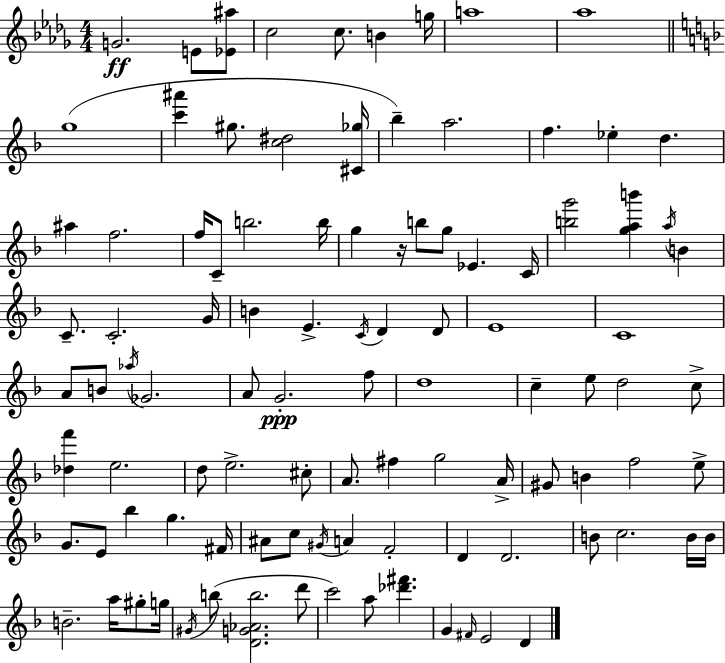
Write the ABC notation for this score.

X:1
T:
M:4/4
L:1/8
K:Bbm
!ff!=G6 =E [_E^a] | c4 c3/2 =B2 =g/2 | =a8 | a8 ||
K:F
(g8 | [c'^a']2 ^g3/2 [c^d]4 [^C_g]/2 | !tenuto!b2) a6 | f3 ._e2 d3 |
^a2 f6 | f/2 !tenuto!C =b6 =b/2 | g2 z/2 =b g _E3 C/2 | [=bg']4 [ga=b']2 {/a/2} =B2 |
!tenuto!C3/2 .C6 G/2 | =B2 !accent!E3 {/C/2} D2 D | E8 | C8 |
A =B {/_a/2} _G6 | A !ppp!.G6 f | d8 | !tenuto!c2 e d4 !accent!c |
[_df']2 e6 | d !accent!e6 .^c | A3/2 ^f2 g4 !accent!A/2 | ^G =B2 f4 !accent!e |
G3/2 E b2 g3 ^F/2 | ^A c {/^G/2} =A2 .F4 | D2 D6 | =B c6 =B/2 =B/2 |
!tenuto!=B6 a/2 .^g =g/2 | {/^G/2} (=b [D=G_A=b]6 d' | c'4) a [_d'^f']3 | G2 {^F/2} E4 D2 |]